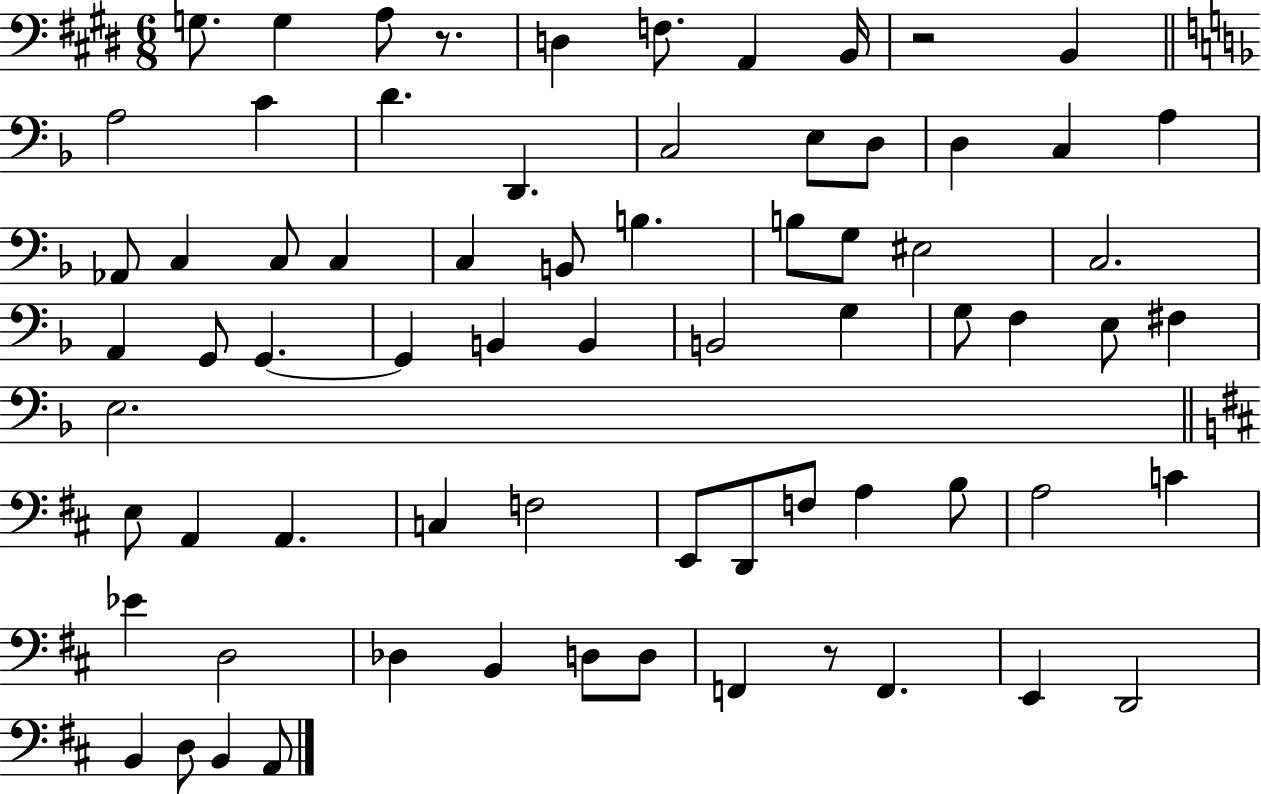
X:1
T:
M:6/8
L:1/8
K:E clef=bass
=G,3/2 =G,2 A, z3/2 | =D,2 =F,3/2 A,,2 B,,/2 | z4 B,,2 ||
K:Dm clef=bass
A,4 C2 | D3 D,,3 | C,4 E, D, | D,2 C,2 A,2 |
_A,, C,2 C, C,2 | C,2 =B,, =B,3 | =B, G, ^E,4 | C,6 |
A,,2 G,, G,,3- | G,,2 =B,,2 =B,,2 | =B,,4 G,2 | G, F,2 E, ^F,2 |
E,6 ||
K:D clef=bass
E, A,,2 A,,3 | =C,2 =F,4 | E,, D,, =F, A,2 B, | A,4 =C2 |
_E2 D,4 | _D,2 B,,2 =D, =D, | =F,,2 z =F,,3 | E,,2 D,,4 |
B,,2 D, B,,2 A,, |]